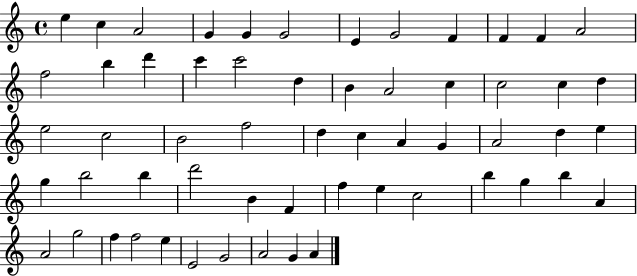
{
  \clef treble
  \time 4/4
  \defaultTimeSignature
  \key c \major
  e''4 c''4 a'2 | g'4 g'4 g'2 | e'4 g'2 f'4 | f'4 f'4 a'2 | \break f''2 b''4 d'''4 | c'''4 c'''2 d''4 | b'4 a'2 c''4 | c''2 c''4 d''4 | \break e''2 c''2 | b'2 f''2 | d''4 c''4 a'4 g'4 | a'2 d''4 e''4 | \break g''4 b''2 b''4 | d'''2 b'4 f'4 | f''4 e''4 c''2 | b''4 g''4 b''4 a'4 | \break a'2 g''2 | f''4 f''2 e''4 | e'2 g'2 | a'2 g'4 a'4 | \break \bar "|."
}